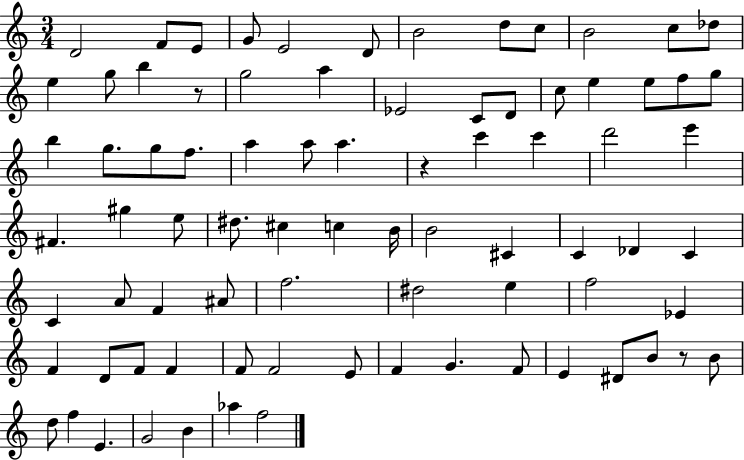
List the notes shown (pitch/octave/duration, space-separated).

D4/h F4/e E4/e G4/e E4/h D4/e B4/h D5/e C5/e B4/h C5/e Db5/e E5/q G5/e B5/q R/e G5/h A5/q Eb4/h C4/e D4/e C5/e E5/q E5/e F5/e G5/e B5/q G5/e. G5/e F5/e. A5/q A5/e A5/q. R/q C6/q C6/q D6/h E6/q F#4/q. G#5/q E5/e D#5/e. C#5/q C5/q B4/s B4/h C#4/q C4/q Db4/q C4/q C4/q A4/e F4/q A#4/e F5/h. D#5/h E5/q F5/h Eb4/q F4/q D4/e F4/e F4/q F4/e F4/h E4/e F4/q G4/q. F4/e E4/q D#4/e B4/e R/e B4/e D5/e F5/q E4/q. G4/h B4/q Ab5/q F5/h